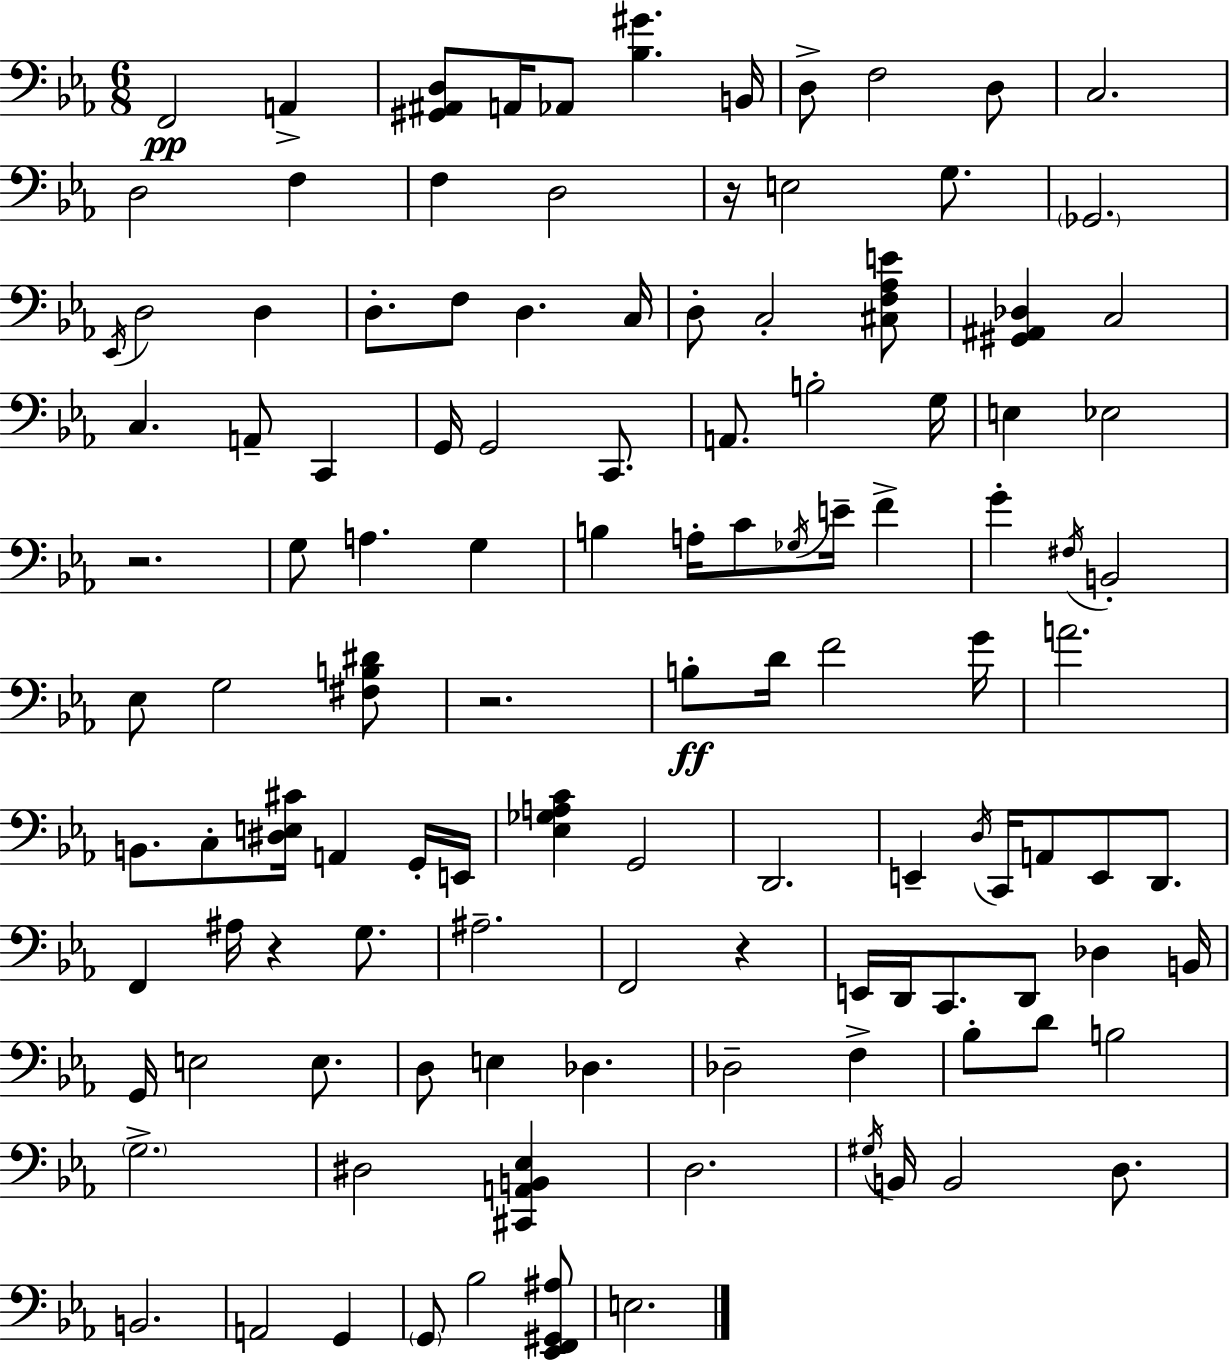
F2/h A2/q [G#2,A#2,D3]/e A2/s Ab2/e [Bb3,G#4]/q. B2/s D3/e F3/h D3/e C3/h. D3/h F3/q F3/q D3/h R/s E3/h G3/e. Gb2/h. {Eb2/s} D3/h D3/q D3/e. F3/e D3/q. C3/s D3/e C3/h [C#3,F3,Ab3,E4]/e [G#2,A#2,Db3]/q C3/h C3/q. A2/e C2/q G2/s G2/h C2/e. A2/e. B3/h G3/s E3/q Eb3/h R/h. G3/e A3/q. G3/q B3/q A3/s C4/e {Gb3/s} E4/s F4/q G4/q {F#3/s} B2/h Eb3/e G3/h [F#3,B3,D#4]/e R/h. B3/e D4/s F4/h G4/s A4/h. B2/e. C3/e [D#3,E3,C#4]/s A2/q G2/s E2/s [Eb3,Gb3,A3,C4]/q G2/h D2/h. E2/q {D3/s} C2/s A2/e E2/e D2/e. F2/q A#3/s R/q G3/e. A#3/h. F2/h R/q E2/s D2/s C2/e. D2/e Db3/q B2/s G2/s E3/h E3/e. D3/e E3/q Db3/q. Db3/h F3/q Bb3/e D4/e B3/h G3/h. D#3/h [C#2,A2,B2,Eb3]/q D3/h. {G#3/s} B2/s B2/h D3/e. B2/h. A2/h G2/q G2/e Bb3/h [Eb2,F2,G#2,A#3]/e E3/h.